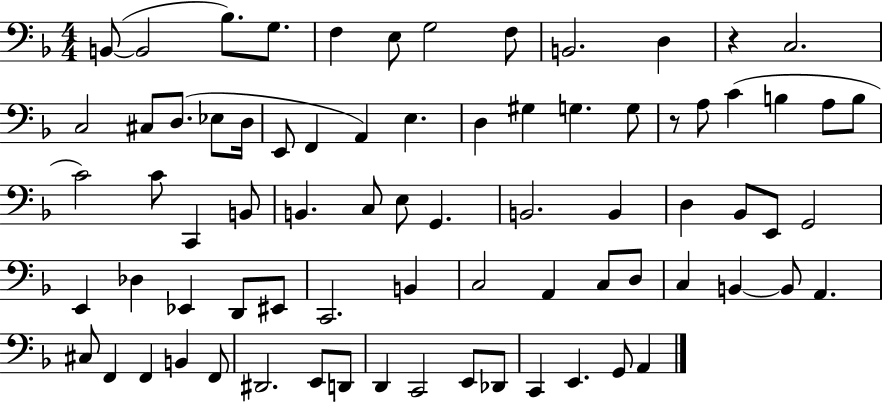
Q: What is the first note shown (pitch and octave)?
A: B2